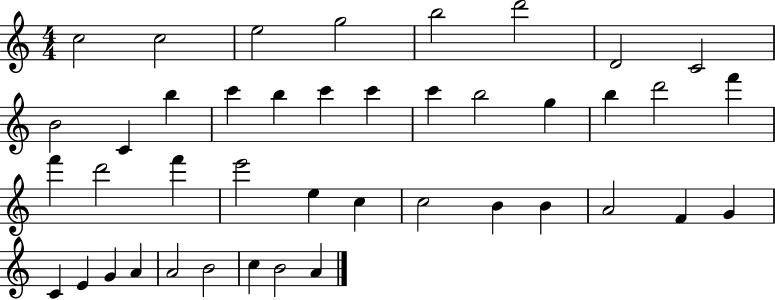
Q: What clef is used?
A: treble